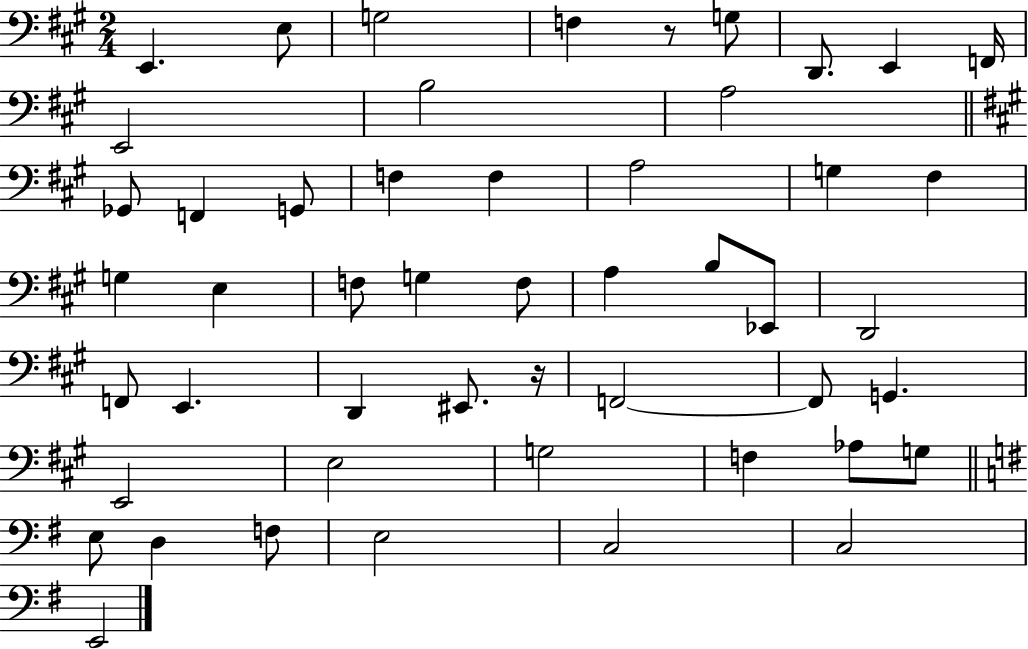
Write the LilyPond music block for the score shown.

{
  \clef bass
  \numericTimeSignature
  \time 2/4
  \key a \major
  e,4. e8 | g2 | f4 r8 g8 | d,8. e,4 f,16 | \break e,2 | b2 | a2 | \bar "||" \break \key a \major ges,8 f,4 g,8 | f4 f4 | a2 | g4 fis4 | \break g4 e4 | f8 g4 f8 | a4 b8 ees,8 | d,2 | \break f,8 e,4. | d,4 eis,8. r16 | f,2~ | f,8 g,4. | \break e,2 | e2 | g2 | f4 aes8 g8 | \break \bar "||" \break \key g \major e8 d4 f8 | e2 | c2 | c2 | \break e,2 | \bar "|."
}